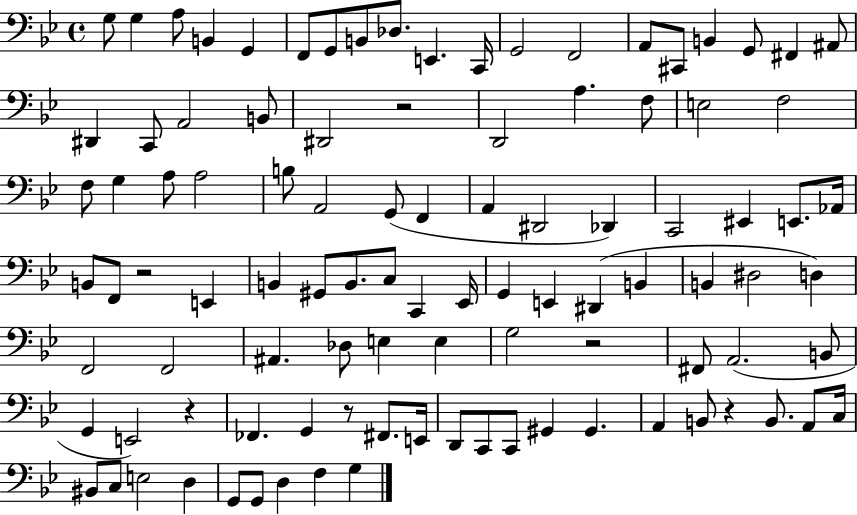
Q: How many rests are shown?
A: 6